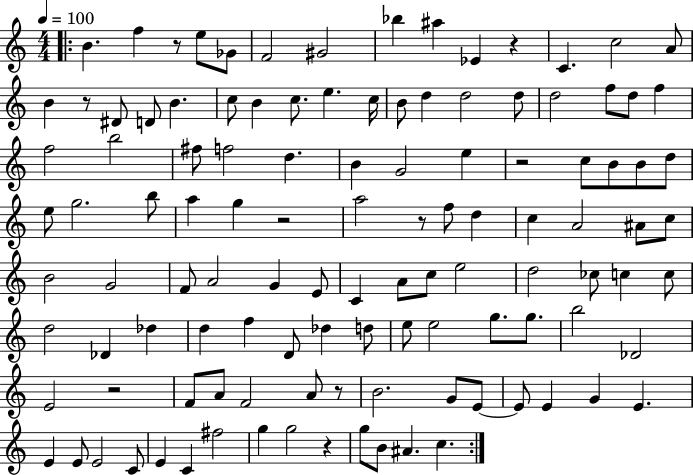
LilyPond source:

{
  \clef treble
  \numericTimeSignature
  \time 4/4
  \key c \major
  \tempo 4 = 100
  \repeat volta 2 { \bar ".|:" b'4. f''4 r8 e''8 ges'8 | f'2 gis'2 | bes''4 ais''4 ees'4 r4 | c'4. c''2 a'8 | \break b'4 r8 dis'8 d'8 b'4. | c''8 b'4 c''8. e''4. c''16 | b'8 d''4 d''2 d''8 | d''2 f''8 d''8 f''4 | \break f''2 b''2 | fis''8 f''2 d''4. | b'4 g'2 e''4 | r2 c''8 b'8 b'8 d''8 | \break e''8 g''2. b''8 | a''4 g''4 r2 | a''2 r8 f''8 d''4 | c''4 a'2 ais'8 c''8 | \break b'2 g'2 | f'8 a'2 g'4 e'8 | c'4 a'8 c''8 e''2 | d''2 ces''8 c''4 c''8 | \break d''2 des'4 des''4 | d''4 f''4 d'8 des''4 d''8 | e''8 e''2 g''8. g''8. | b''2 des'2 | \break e'2 r2 | f'8 a'8 f'2 a'8 r8 | b'2. g'8 e'8~ | e'8 e'4 g'4 e'4. | \break e'4 e'8 e'2 c'8 | e'4 c'4 fis''2 | g''4 g''2 r4 | g''8 b'8 ais'4. c''4. | \break }
}